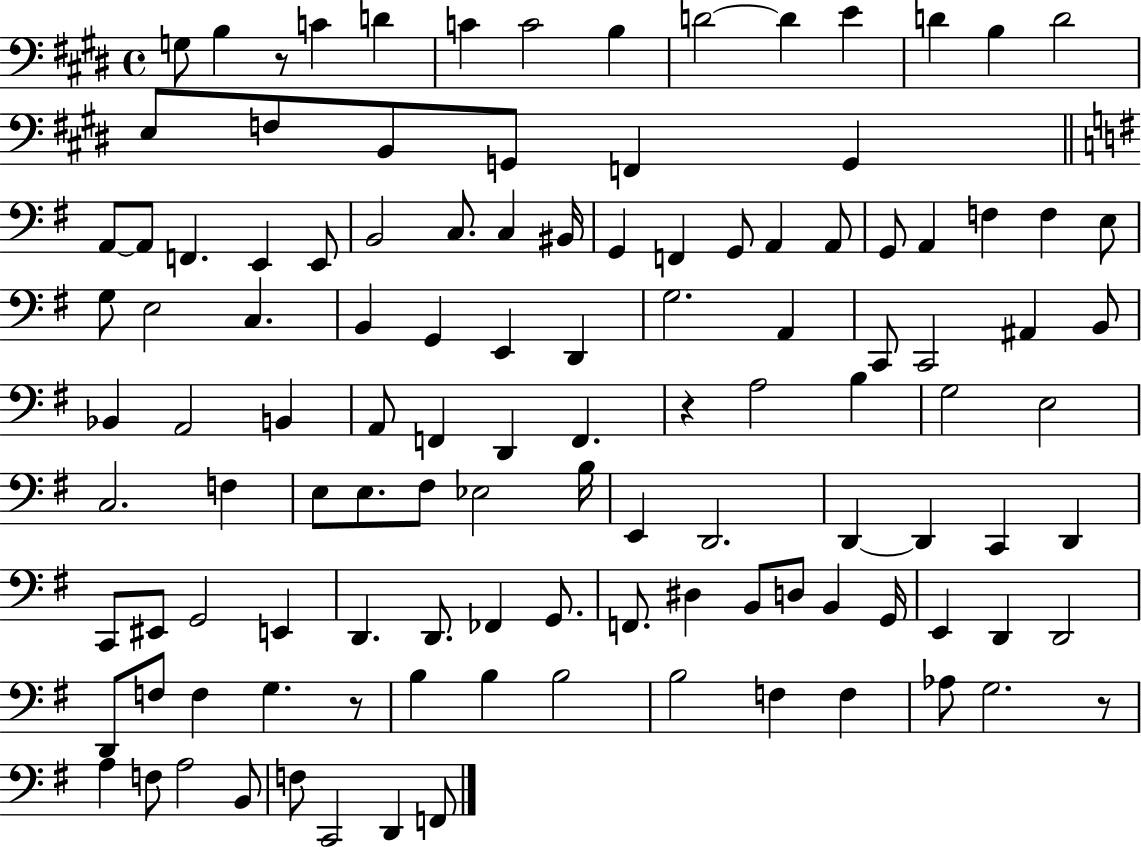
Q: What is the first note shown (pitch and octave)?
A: G3